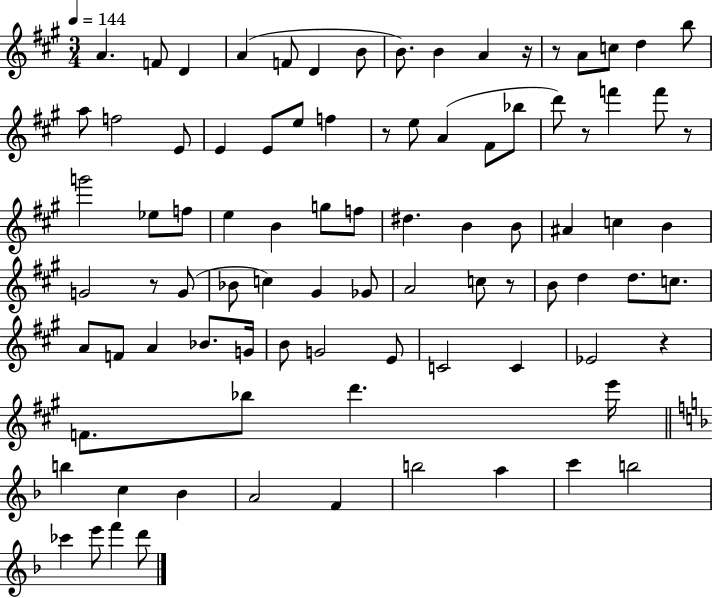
X:1
T:
M:3/4
L:1/8
Q:1/4=144
K:A
A3 =F D2 | (A2 =F D2 B | B3/2) B2 A2 z/2 | z A =c d2 b |
a =f4 E | E2 E e =f2 | z e (A2 F _b | d') z =f'2 =f' z |
=g'4 _e =f | e2 B2 =g =f | ^d3 B2 B | ^A2 =c2 B2 |
=G4 z (=G | _B =c2) G2 _G | A4 =c z | B d2 d3/2 =c3/2 |
A =F A2 _B3/2 =G/2 | B =G4 E | =C4 =C2 | _E4 z2 |
=F3/2 _b d'3 e'/2 ||
K:F
=b2 c2 _B2 | A4 F2 | =b4 a2 | c'2 =b4 |
_c'2 e' f'2 d' |]